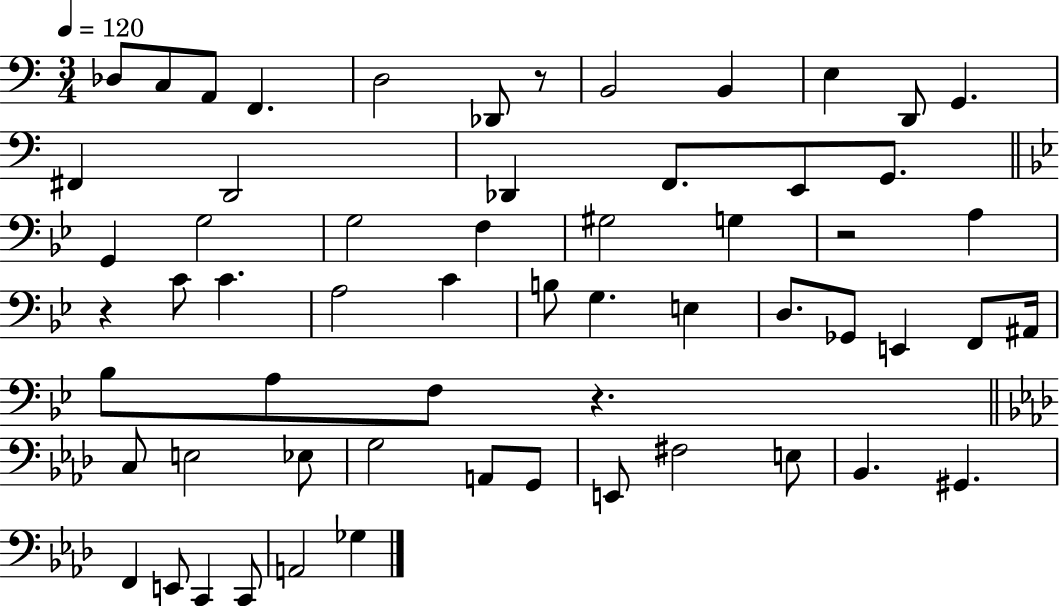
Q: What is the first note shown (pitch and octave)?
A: Db3